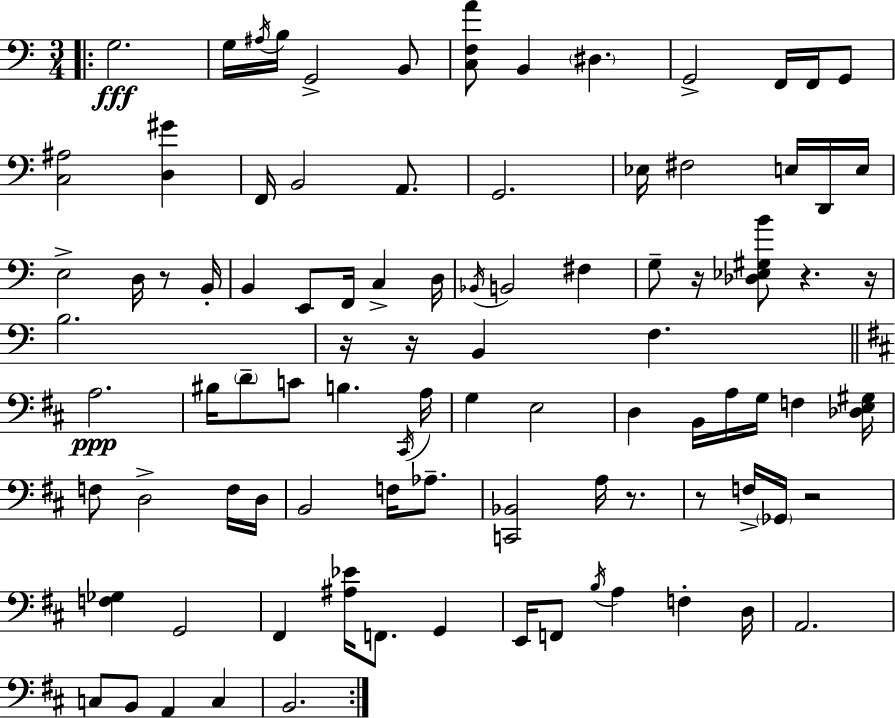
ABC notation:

X:1
T:
M:3/4
L:1/8
K:C clef=bass
|: !fff!G,6 | G,/2 {/^A,/2} B,/2 !accent!G,,4 B,, | [C,F,A] B,,2 ^D,3 | !accent!G,,4 F,,/2 F,,/2 G,, |
[C,^A,]4 [D,^G]2 | F,,/2 B,,4 A,,3/2 | G,,6 | _E,/2 ^F,4 =E,/2 D,,/2 =E,/2 |
!accent!E,4 D,/2 z .B,,/2 | B,,2 E,, F,,/2 !accent!C,2 D,/2 | {/_B,,/2} =B,,4 ^F,2 | !tenuto!G, z/2 [_D,_E,^G,B] z3 z/2 |
B,6 | z/2 z/2 B,,2 F,3 ||
K:Bm clef=bass
!ppp!A,6 | ^B,/2 !tenuto!D =C =B,3 {/^C,,/2} A,/2 | G,2 E,4 | D,2 B,,/2 A,/2 G,/2 =F,2 [_D,E,^G,]/2 |
=F, !accent!D,4 =F,/2 D,/2 | B,,4 =F,/2 !tenuto!_A,3/2 | [=C,,_B,,]4 A,/2 z3/2 | z !accent!=F,/2 _G,,/2 z4 |
[=F,_G,]2 =G,,4 | F,,2 [^A,_E]/2 =F,,3/2 G,,2 | E,,/2 =F,, {/B,/2} A,2 .=F,2 D,/2 | A,,6 |
=C, B,, A,,2 =C,2 | B,,6 :|